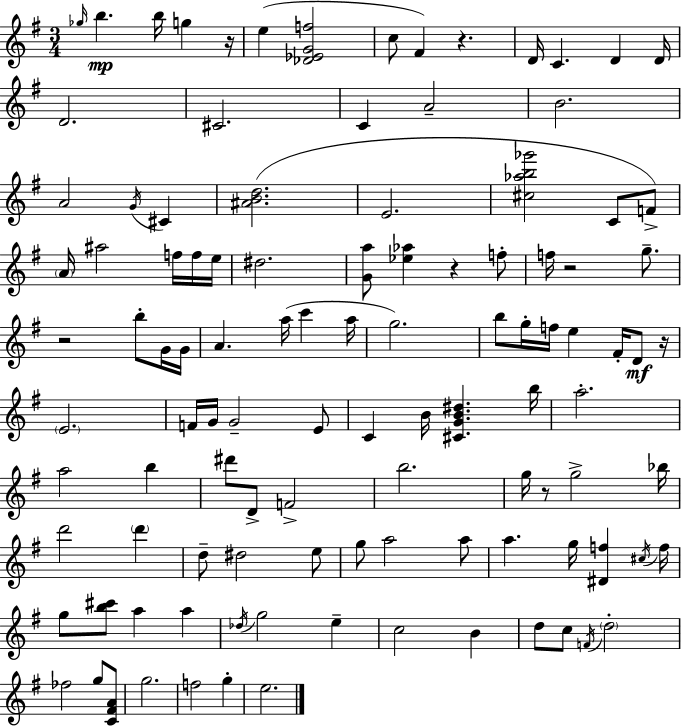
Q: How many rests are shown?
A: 7